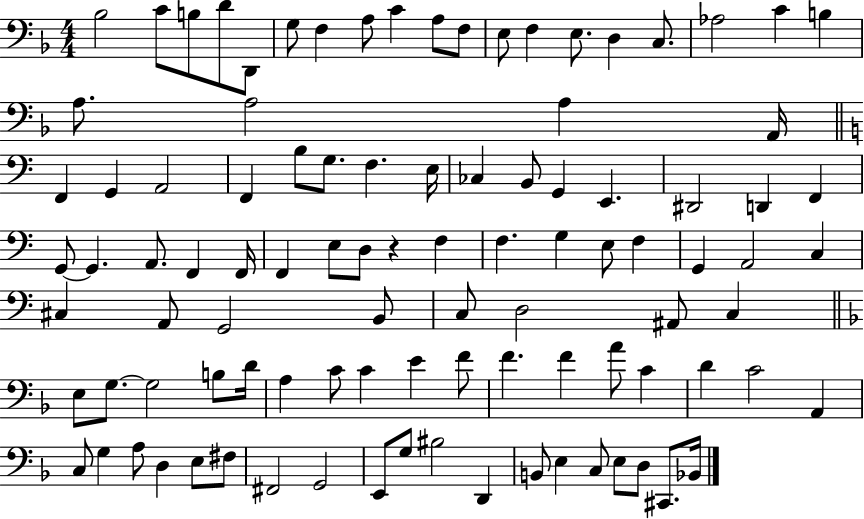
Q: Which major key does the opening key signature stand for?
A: F major